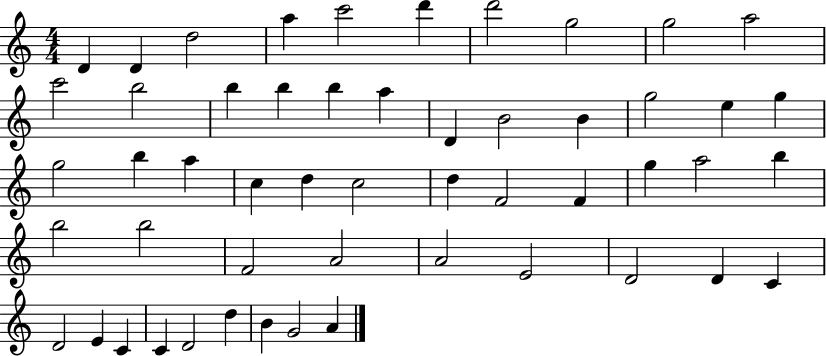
X:1
T:
M:4/4
L:1/8
K:C
D2 D2 d4 | a2 c'4 d'2 | d'4 g4 | g4 a4 |
c'4 b4 | b2 b2 b2 a2 | D2 B4 B2 | g4 e2 g2 |
g4 b2 a2 | c2 d2 c4 | d2 F4 F2 | g2 a4 b2 |
b4 b4 | F4 A4 | A4 E4 | D4 D2 C2 |
D4 E2 C2 | C2 D4 d2 | B2 G4 A2 |]